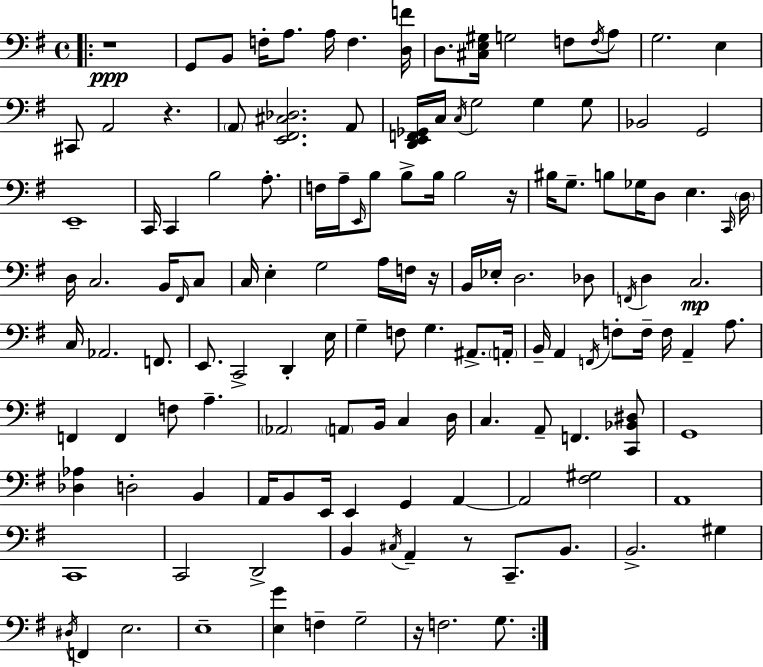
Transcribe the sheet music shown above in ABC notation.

X:1
T:
M:C
L:1/8
K:Em clef=bass
|: !ppp!z8 | G,, B,, .=F,/2 A,3/2 A,/2 =F,3 [D,=F]/2 | D,3/2 [^C,E,^G,]/2 =G,4 =F, {/=F,/2} A, | G,6 E,2 |
^C,, A,,4 z3 | A,, [E,,F,,^C,_D,]6 A,, | [D,,E,,=F,,_G,,]/2 C,/2 {/C,/2} =G,4 =G,2 =G, | _B,,4 G,,4 |
!tenuto!E,,8 | C,,/2 C,,2 B,4 .A,3/2 | =F,/2 !tenuto!A,/2 {E,,/2} B, !accent!B, B,/2 B,4 z/2 | ^B,/2 !tenuto!G,3/2 =B, _G,/2 D, E,3 {C,,/2} D,/2 |
D,/2 C,6 B,,/2 {F,,/2} C, | C,/2 .E,2 G,4 A,/2 =F,/2 z/2 | B,,/2 ._E,/2 D,6 _D, | {/=F,,/2} D,2 !mp!C,6 |
C,/2 _A,,6 =F,,3/2 | E,,3/2 !accent!C,,4 .D,,2 E,/2 | !tenuto!G,2 =F, G,3 !accent!^A,,3/2 .=A,,/2 | !tenuto!B,,/2 A,,2 {/=F,,/2} .=F, !tenuto!=F,/2 =F,/2 !tenuto!A,,2 A,3/2 |
=F,,2 =F,,2 =F, !tenuto!A,3 | _A,,4 =A,, B,,/2 C,2 D,/2 | C,3 !tenuto!A,, =F,,3 [C,,_B,,^D,] | G,,8 |
[_D,_A,]2 .=D,4 B,,2 | A,,/2 B,, E,,/2 E,,2 G,,2 A,,2- | A,,4 [F,^G,]4 | A,,8 |
C,,8 | C,,4 !accent!D,,4 | B,,2 {/^C,/2} !tenuto!A,,2 z !tenuto!=C,,3/2 B,,3/2 | !accent!B,,6 ^G,2 |
{/^D,/2} =F,,2 E,6 | !tenuto!E,8 | [E,G]2 !tenuto!=F,2 !tenuto!G,4 | z/2 =F,6 G,3/2 :|